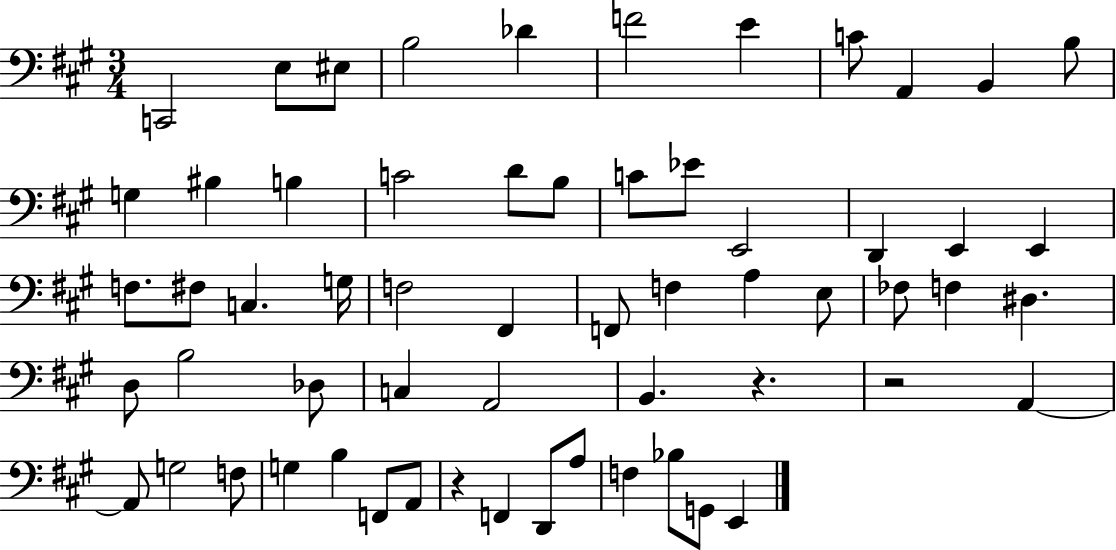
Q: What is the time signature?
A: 3/4